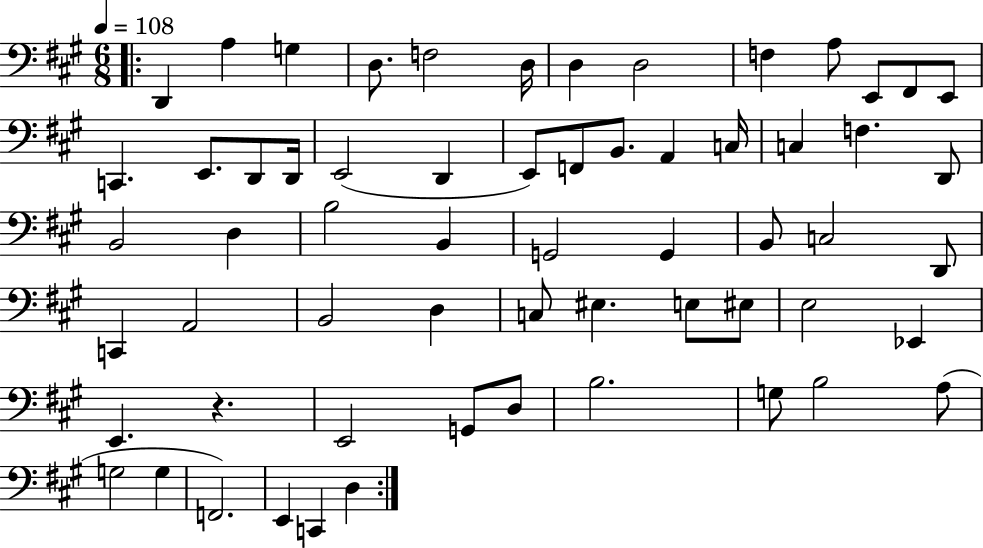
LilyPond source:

{
  \clef bass
  \numericTimeSignature
  \time 6/8
  \key a \major
  \tempo 4 = 108
  \repeat volta 2 { \bar ".|:" d,4 a4 g4 | d8. f2 d16 | d4 d2 | f4 a8 e,8 fis,8 e,8 | \break c,4. e,8. d,8 d,16 | e,2( d,4 | e,8) f,8 b,8. a,4 c16 | c4 f4. d,8 | \break b,2 d4 | b2 b,4 | g,2 g,4 | b,8 c2 d,8 | \break c,4 a,2 | b,2 d4 | c8 eis4. e8 eis8 | e2 ees,4 | \break e,4. r4. | e,2 g,8 d8 | b2. | g8 b2 a8( | \break g2 g4 | f,2.) | e,4 c,4 d4 | }
}